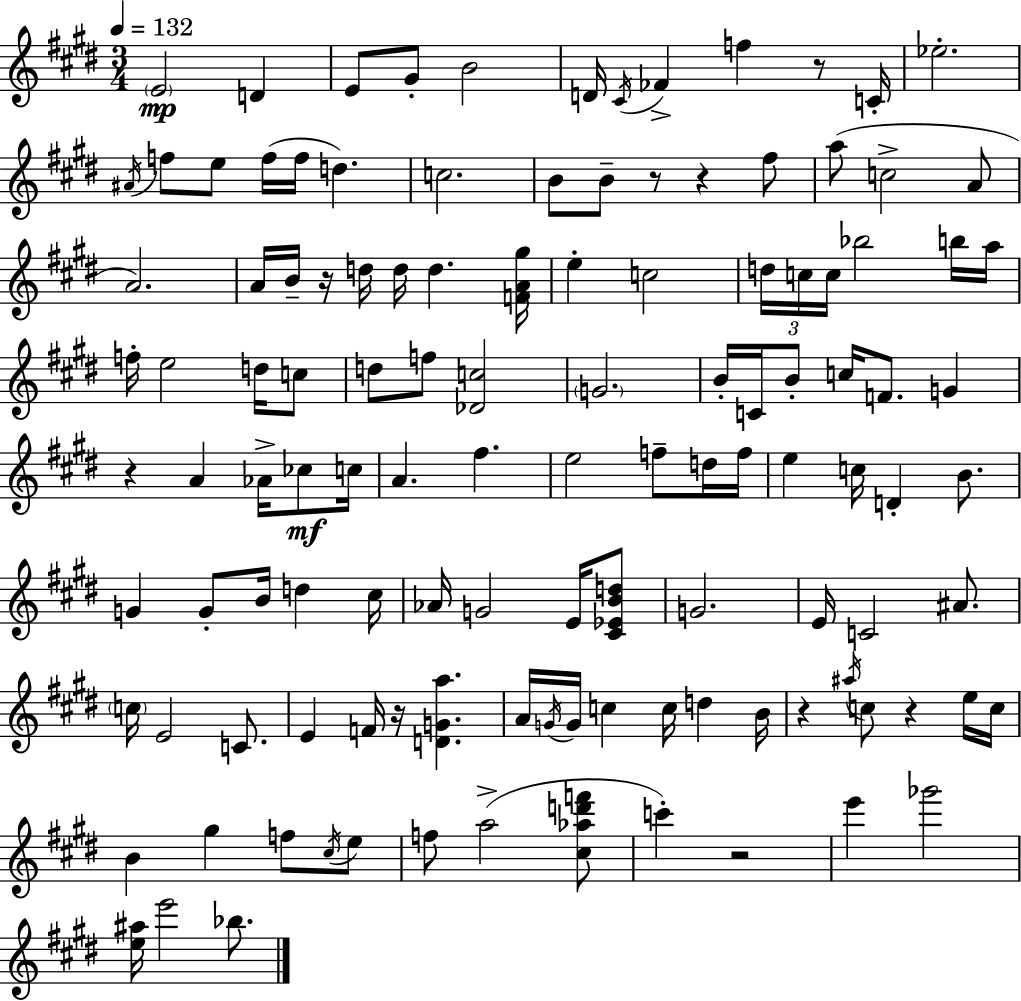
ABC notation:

X:1
T:
M:3/4
L:1/8
Q:1/4=132
K:E
!mp!E4 =D2 | E .G B4 | =D/2 {/C/2} !accent!_F2 =f2 z .=C/2 | ._e6 |
{/^A/2} =f e (=f/2 =f/2 =d3) | =c6 | B !tenuto!B z z2 f | (a !accent!=c4 A |
A6) | A/2 !tenuto!B/2 z/2 =d/2 =d/2 =d3 [=FAg]/2 | .e2 =c4 | (3=d/2 =c/2 =c/2 _b4 =b/2 a/2 |
.=f/2 e4 =d/2 =c | =d =f [_D=c]4 | =G6 | .B/2 =C/2 .B =c/2 =F3/2 =G2 |
z2 A2 !accent!_A/2 !mf!_c =c/2 | A3 f3 | e4 !tenuto!=f =d/2 =f/2 | e2 =c/2 .=D2 B3/2 |
=G2 .=G B/2 =d2 c/2 | _A/2 =G4 E/2 [C_EB=d] | =G6 | E/2 =C4 ^A3/2 |
=c/2 E4 =C3/2 | E2 =F/2 z/2 [=D=Ga]3 | A/2 {/=G/2} =G/2 =c2 =c/2 =d2 B/2 | z2 {/^a/2} =c z2 e/2 =c/2 |
B2 g2 =f {/c/2} e | =f (!accent!a4 [c_a=d'=f'] | .=c'2) z4 | e'2 _g'4 |
[e^a]/2 e'4 _b3/2 |]